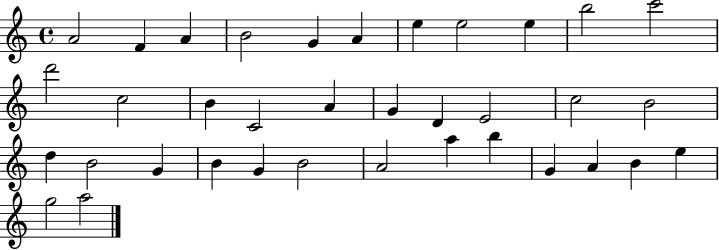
A4/h F4/q A4/q B4/h G4/q A4/q E5/q E5/h E5/q B5/h C6/h D6/h C5/h B4/q C4/h A4/q G4/q D4/q E4/h C5/h B4/h D5/q B4/h G4/q B4/q G4/q B4/h A4/h A5/q B5/q G4/q A4/q B4/q E5/q G5/h A5/h